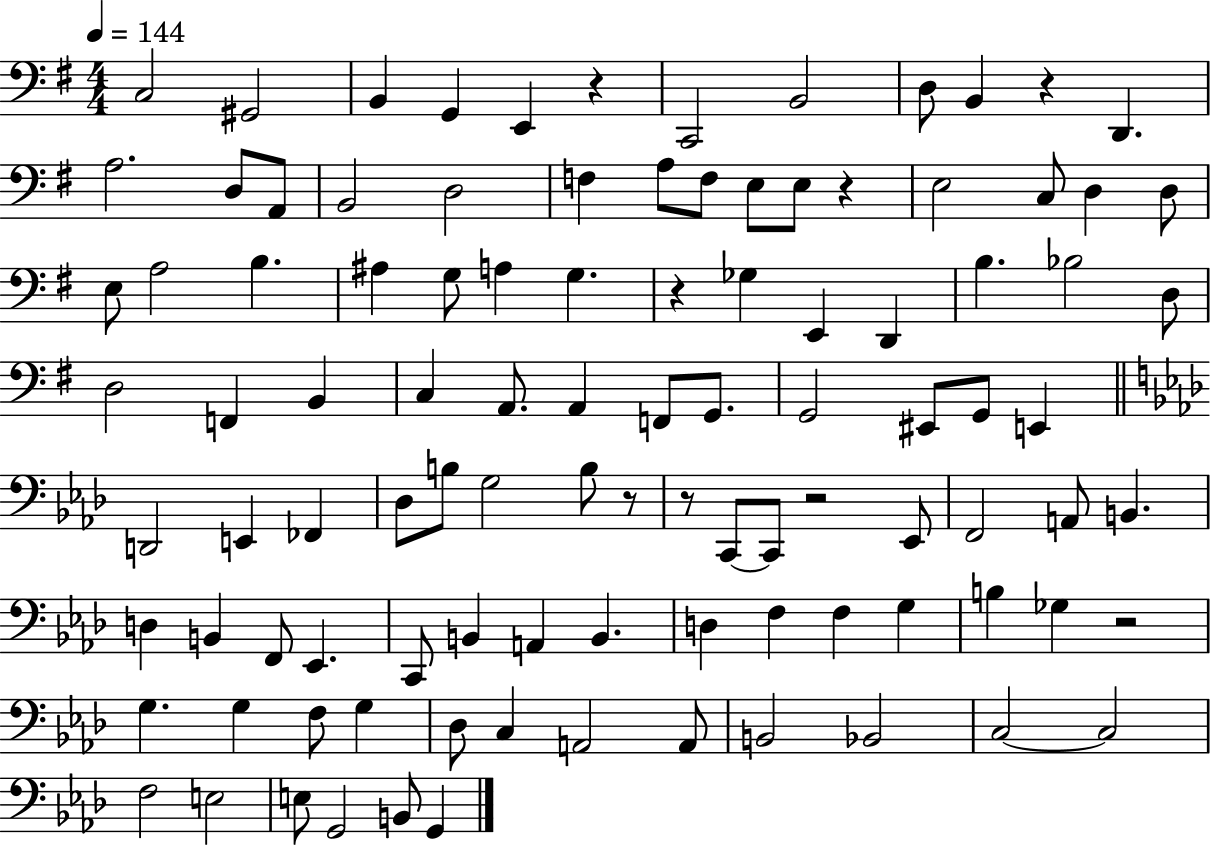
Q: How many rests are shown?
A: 8